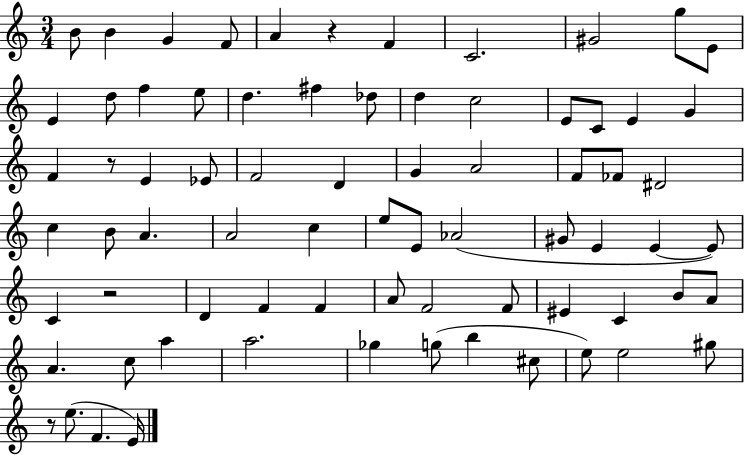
X:1
T:
M:3/4
L:1/8
K:C
B B2 G2 F | A2 z2 F2 | C6 | ^G4 =g E |
E2 d f2 e | d3 ^f2 _d | d2 c4 | E C E2 G2 |
F2 z E2 _E | F4 D2 | G2 A4 | F _F ^D4 |
c2 B A3 | A4 c2 | e E (_A4 | ^G E2 E2- E) |
C2 z4 | D2 F2 F2 | A F4 F | ^E2 C2 B A |
A3 c a2 | a6 | _g2 (=g b2 ^c | e) e4 ^g |
z (e3/2 F3 E/2) |]